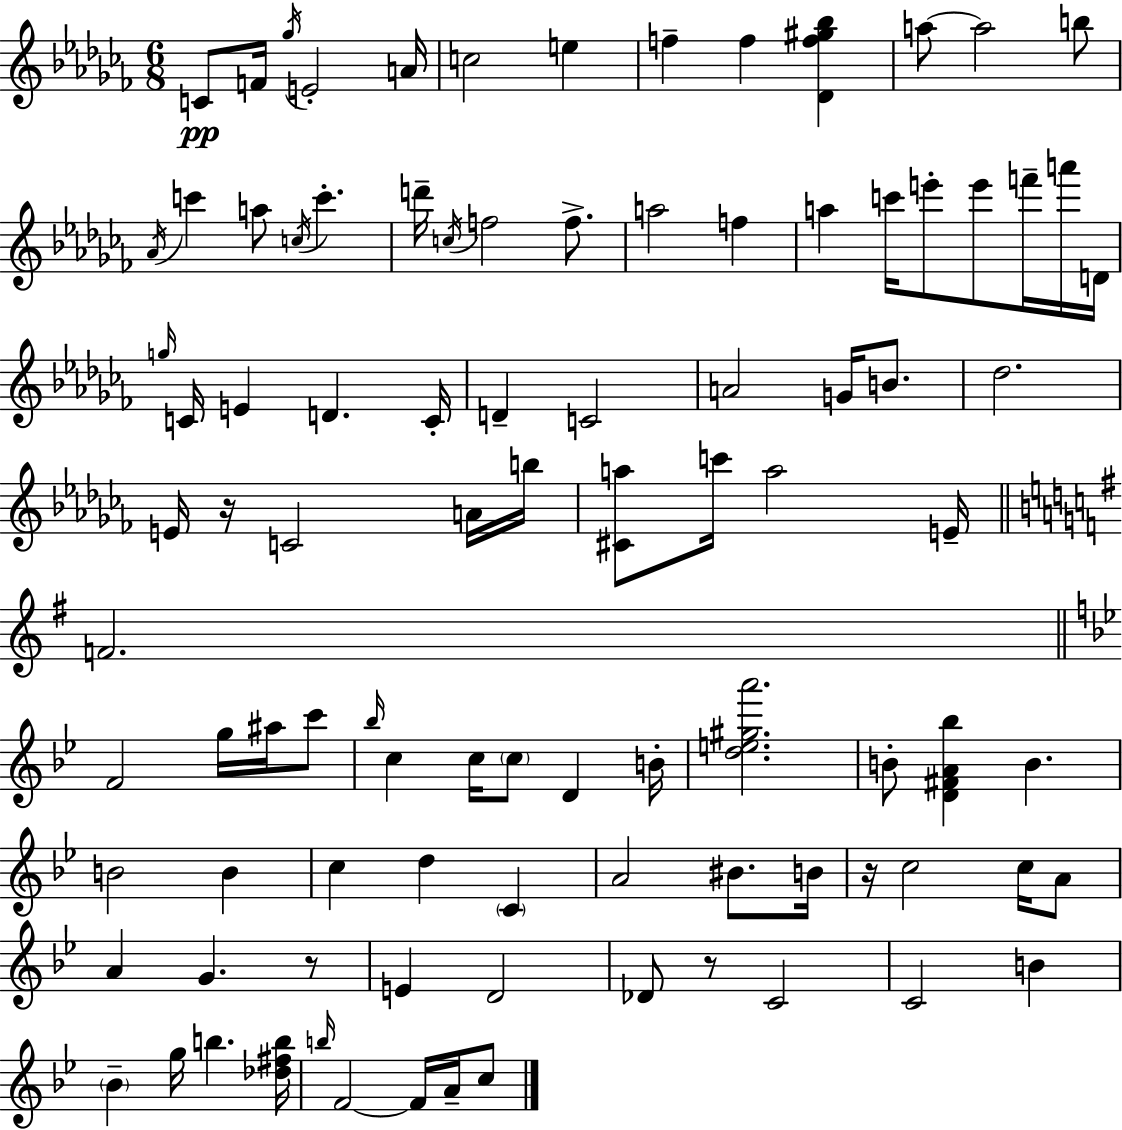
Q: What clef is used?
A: treble